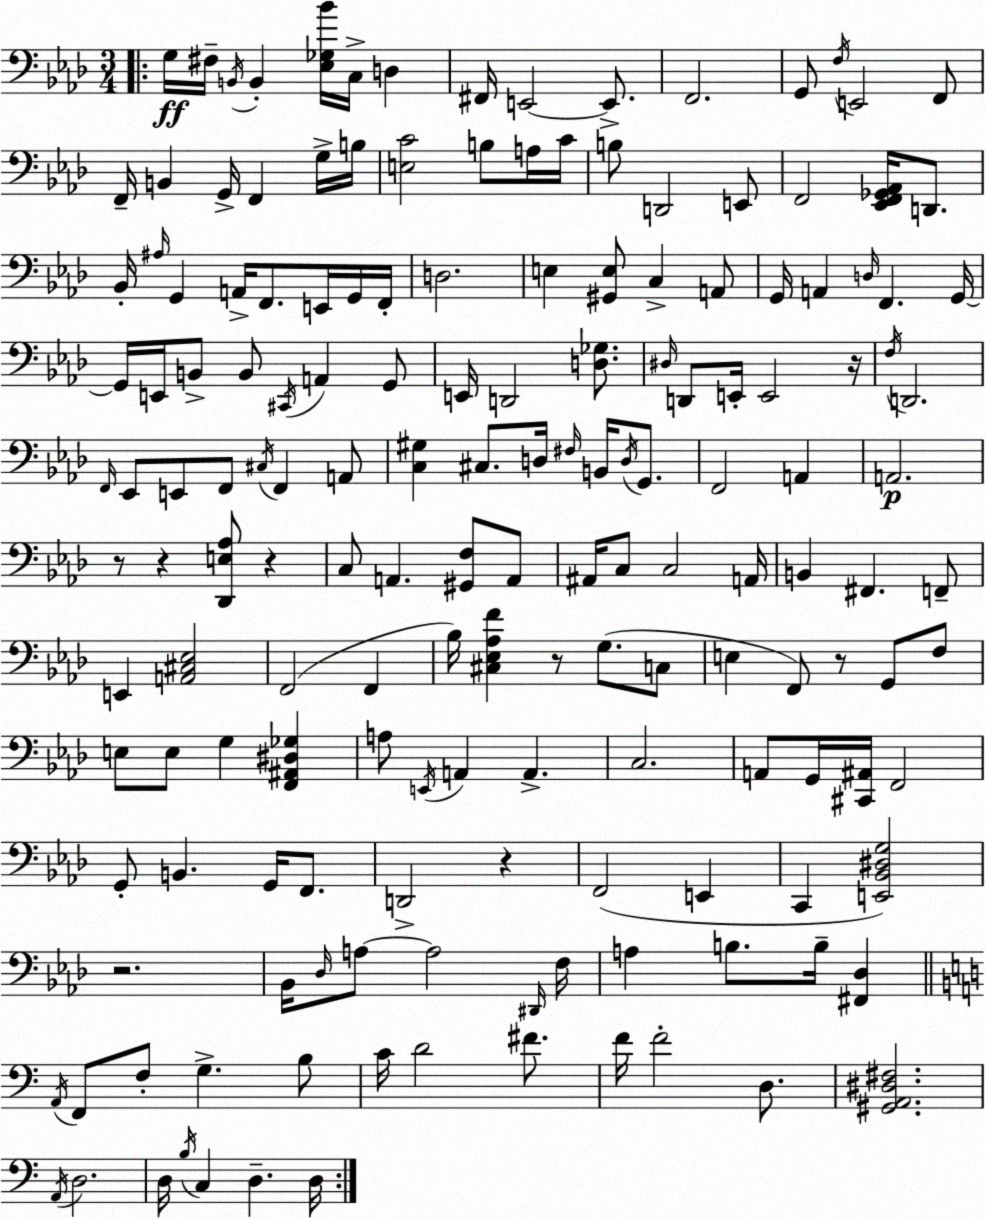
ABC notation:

X:1
T:
M:3/4
L:1/8
K:Ab clef=bass
|: !ff!G,/2 !tenuto!^F,/2 {/=B,,/2} .=B,,2 [E,_G,_B]/2 !accent!C,/2 =D,2 | ^F,,/2 =E,,4- !accent!=E,,3/2 | F,,6 | G,, {/F,/2} =E,,4 F,, |
!tenuto!F,,/2 =B,,2 !accent!G,,/2 F,,2 !accent!G,/2 =B,/2 | [=E,C]4 =B, =A,/2 C/2 | =B, =D,,4 =E,, | F,,4 [E,,F,,_G,,A,,]/2 =D,,3/2 |
.B,,/2 {^A,/2} G,,2 !accent!=A,,/2 F,,3/2 =E,,/2 G,,/2 .F,,/2 | =D,6 | =E,2 [^G,,=E,] !accent!C,2 =A,, | G,,/2 =A,,2 {=D,/2} F,,3 G,,/2- |
G,,/2 =E,,/2 !accent!=B,, =B,, {/^C,,/2} =A,,2 G,, | =E,,/2 =D,,4 [=D,_G,]3/2 | {^D,/2} =D,, .=E,,/2 =E,,4 z/2 | {/F,/2} =D,,6 |
{F,,/2} E,, =E,, F,, {/^C,/2} F,,2 =A,, | [C,^G,]2 ^C,3/2 =D,/2 {^F,/2} =B,,/2 {/=D,/2} =G,,3/2 | F,,4 =A,,2 | !p!=A,,6 |
z z2 [D,,=E,A,] z2 | C, =A,,3 [^G,,F,] =A,, | ^A,,/2 C, C,4 =A,,/2 | =B,,2 ^F,,3 !tenuto!=F,, |
=E,,2 [=A,,^C,_E,]4 | (F,,4 F,,2 | B,/2) [^C,E,A,F]2 z (G,3/2 =C, | =E,2 F,,) z G,, F, |
=E, =E, G,2 [F,,^A,,^D,_G,]2 | =A, {/=E,,/2} =A,,2 !accent!=A,,3 | C,6 | =A,, G,,/2 [^C,,^A,,]/2 F,,4 |
.G,, =B,,3 G,,/2 F,,3/2 | !accent!=D,,4 z2 | (F,,4 =E,,2 | C,,2 [=E,,B,,^D,G,]4) |
z6 | B,,/2 {D,/2} =A,- =A,4 {^D,,/2} F,/2 | =A,2 =B,3/2 !tenuto!=B,/2 [^F,,D,]2 ||
K:Am clef=bass
{/A,,/2} F,, .F, !accent!G,3 B, | C/2 D4 ^F3/2 | F/2 .F4 D,3/2 | [^G,,A,,^D,^F,]6 |
{/A,,/2} D,6 | D,/2 {/B,/2} C,2 !tenuto!D,3 D,/2 :|